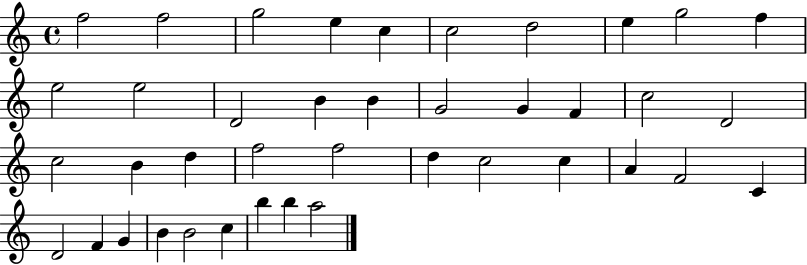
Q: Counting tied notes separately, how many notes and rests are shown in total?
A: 40